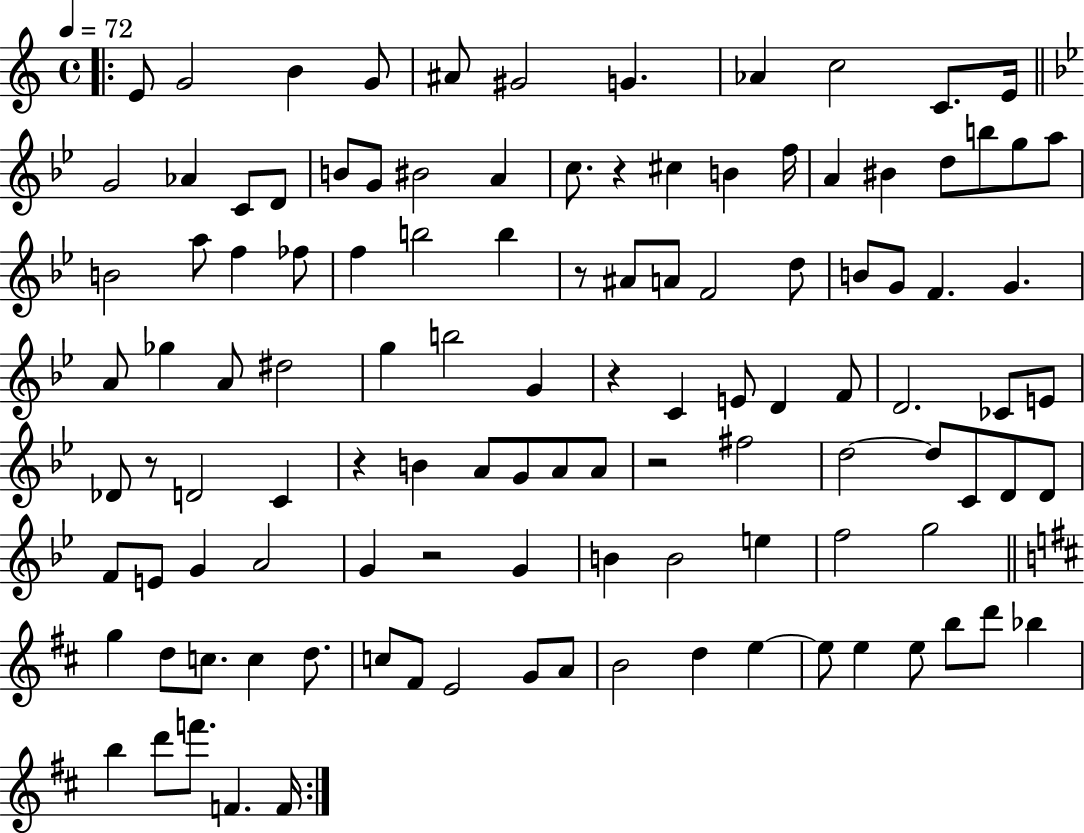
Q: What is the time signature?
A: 4/4